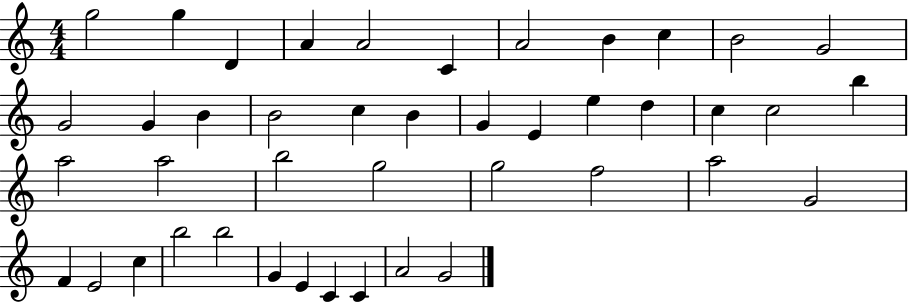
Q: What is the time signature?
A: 4/4